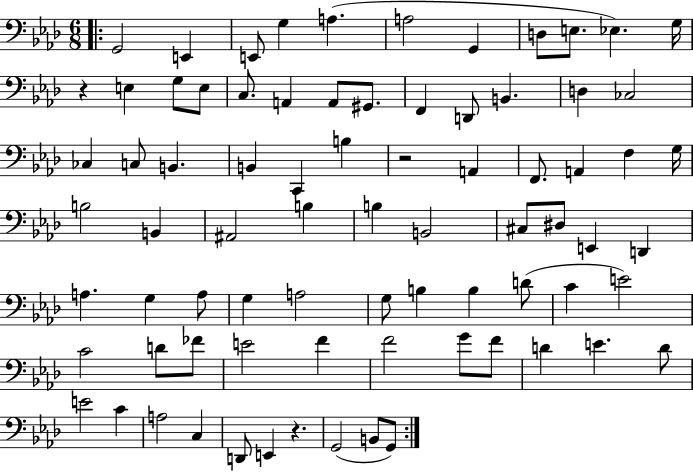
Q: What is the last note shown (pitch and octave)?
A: G2